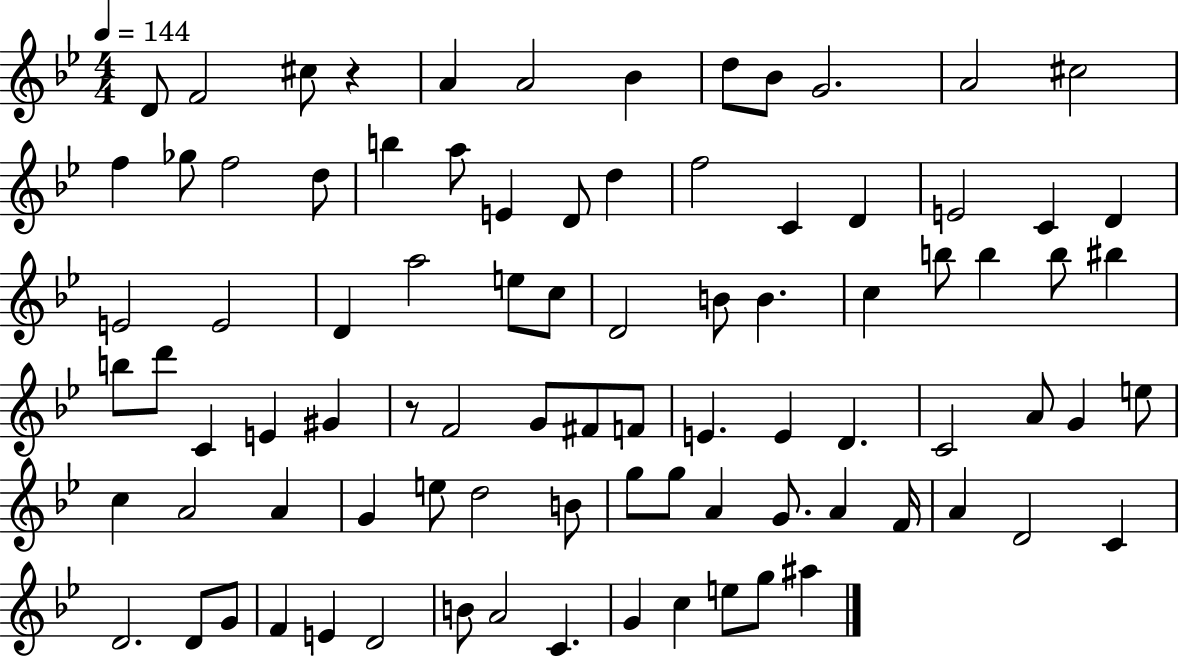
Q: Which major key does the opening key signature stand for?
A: Bb major